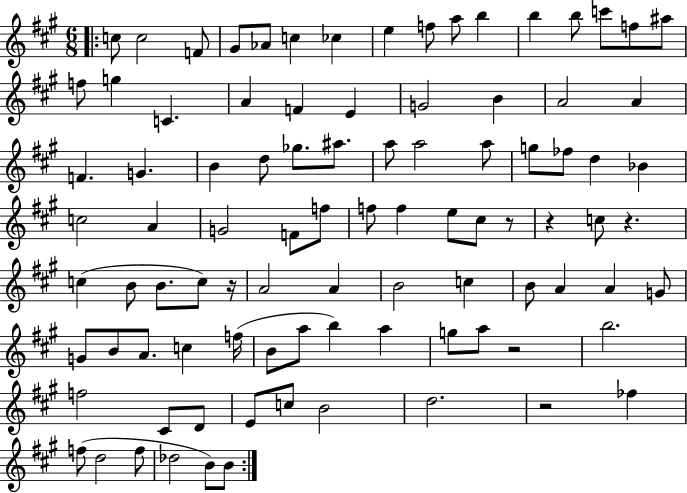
C5/e C5/h F4/e G#4/e Ab4/e C5/q Cb5/q E5/q F5/e A5/e B5/q B5/q B5/e C6/e F5/e A#5/e F5/e G5/q C4/q. A4/q F4/q E4/q G4/h B4/q A4/h A4/q F4/q. G4/q. B4/q D5/e Gb5/e. A#5/e. A5/e A5/h A5/e G5/e Fb5/e D5/q Bb4/q C5/h A4/q G4/h F4/e F5/e F5/e F5/q E5/e C#5/e R/e R/q C5/e R/q. C5/q B4/e B4/e. C5/e R/s A4/h A4/q B4/h C5/q B4/e A4/q A4/q G4/e G4/e B4/e A4/e. C5/q F5/s B4/e A5/e B5/q A5/q G5/e A5/e R/h B5/h. F5/h C#4/e D4/e E4/e C5/e B4/h D5/h. R/h Fb5/q F5/e D5/h F5/e Db5/h B4/e B4/e